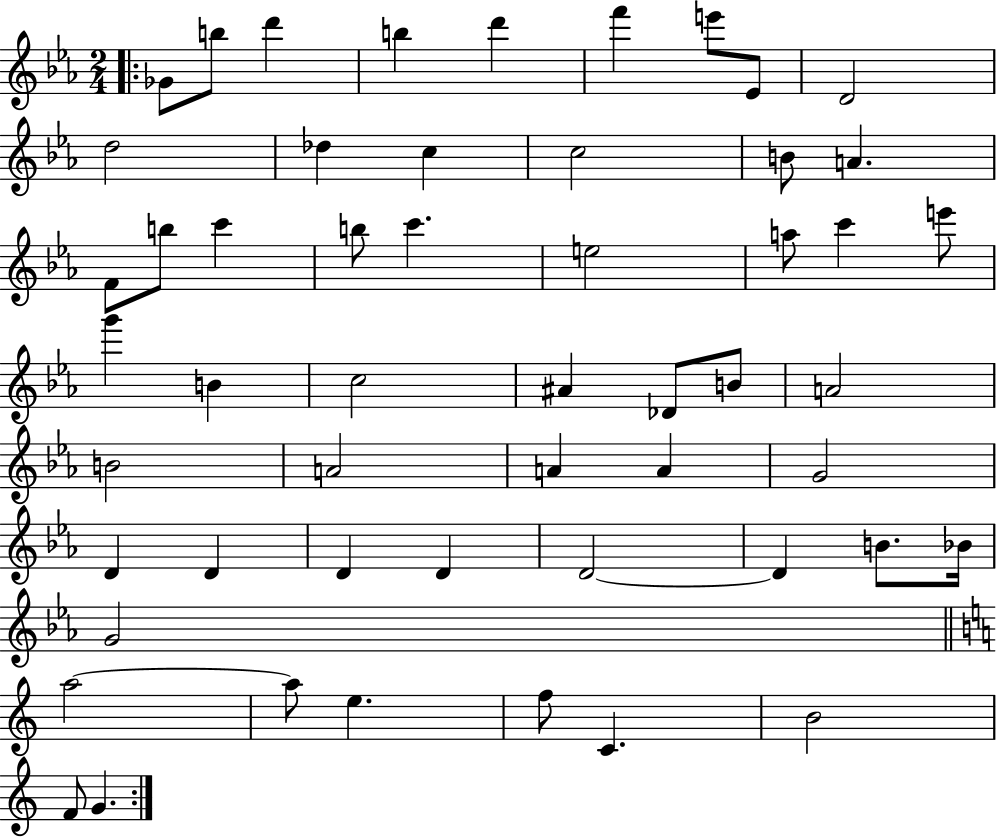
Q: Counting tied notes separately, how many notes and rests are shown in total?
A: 53